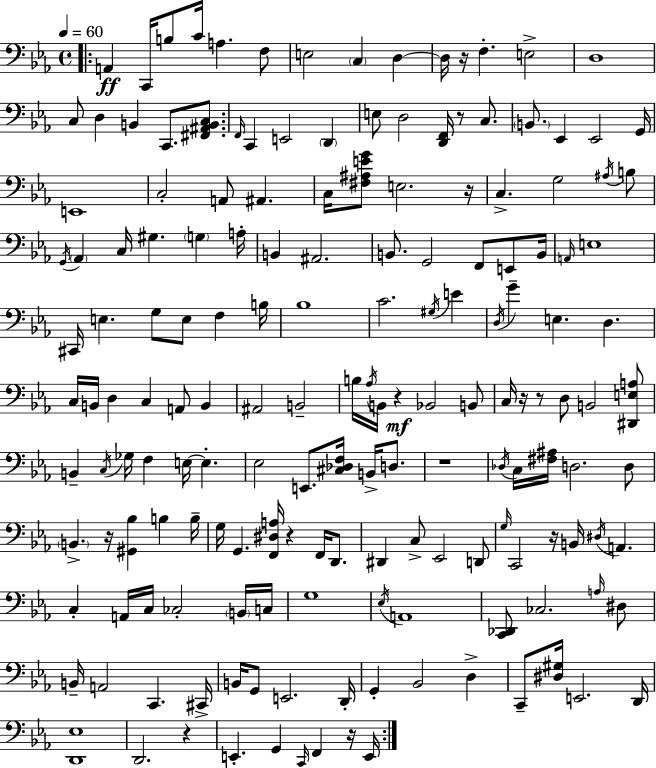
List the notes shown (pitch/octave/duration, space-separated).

A2/q C2/s B3/e C4/s A3/q. F3/e E3/h C3/q D3/q D3/s R/s F3/q. E3/h D3/w C3/e D3/q B2/q C2/e. [F#2,A#2,B2,C3]/e. {F2/s} C2/q E2/h D2/q E3/e D3/h [D2,F2]/s R/e C3/e. B2/e. Eb2/q Eb2/h G2/s E2/w C3/h A2/e A#2/q. C3/s [F#3,A#3,E4,G4]/e E3/h. R/s C3/q. G3/h {A#3/s} B3/e {G2/s} Ab2/q C3/s G#3/q. G3/q A3/s B2/q A#2/h. B2/e. G2/h F2/e E2/e B2/s {A2/s} E3/w C#2/s E3/q. G3/e E3/e F3/q B3/s Bb3/w C4/h. {G#3/s} E4/q {D3/s} G4/q E3/q. D3/q. C3/s B2/s D3/q C3/q A2/e B2/q A#2/h B2/h B3/s {Ab3/s} B2/s R/q Bb2/h B2/e C3/s R/s R/e D3/e B2/h [D#2,E3,A3]/e B2/q {C3/s} Gb3/s F3/q E3/s E3/q. Eb3/h E2/e. [C#3,Db3,F3]/s B2/s D3/e. R/w {Db3/s} C3/s [F#3,A#3]/s D3/h. D3/e B2/q. R/s [G#2,Bb3]/q B3/q B3/s G3/s G2/q. [F2,D#3,A3]/s R/q F2/s D2/e. D#2/q C3/e Eb2/h D2/e {G3/s} C2/h R/s B2/s {D#3/s} A2/q. C3/q A2/s C3/s Cb3/h B2/s C3/s G3/w {Eb3/s} A2/w [C2,Db2]/e Cb3/h. {A3/s} D#3/e B2/s A2/h C2/q. C#2/s B2/s G2/e E2/h. D2/s G2/q Bb2/h D3/q C2/e [D#3,G#3]/s E2/h. D2/s [D2,Eb3]/w D2/h. R/q E2/q. G2/q {C2/s} F2/q R/s E2/s